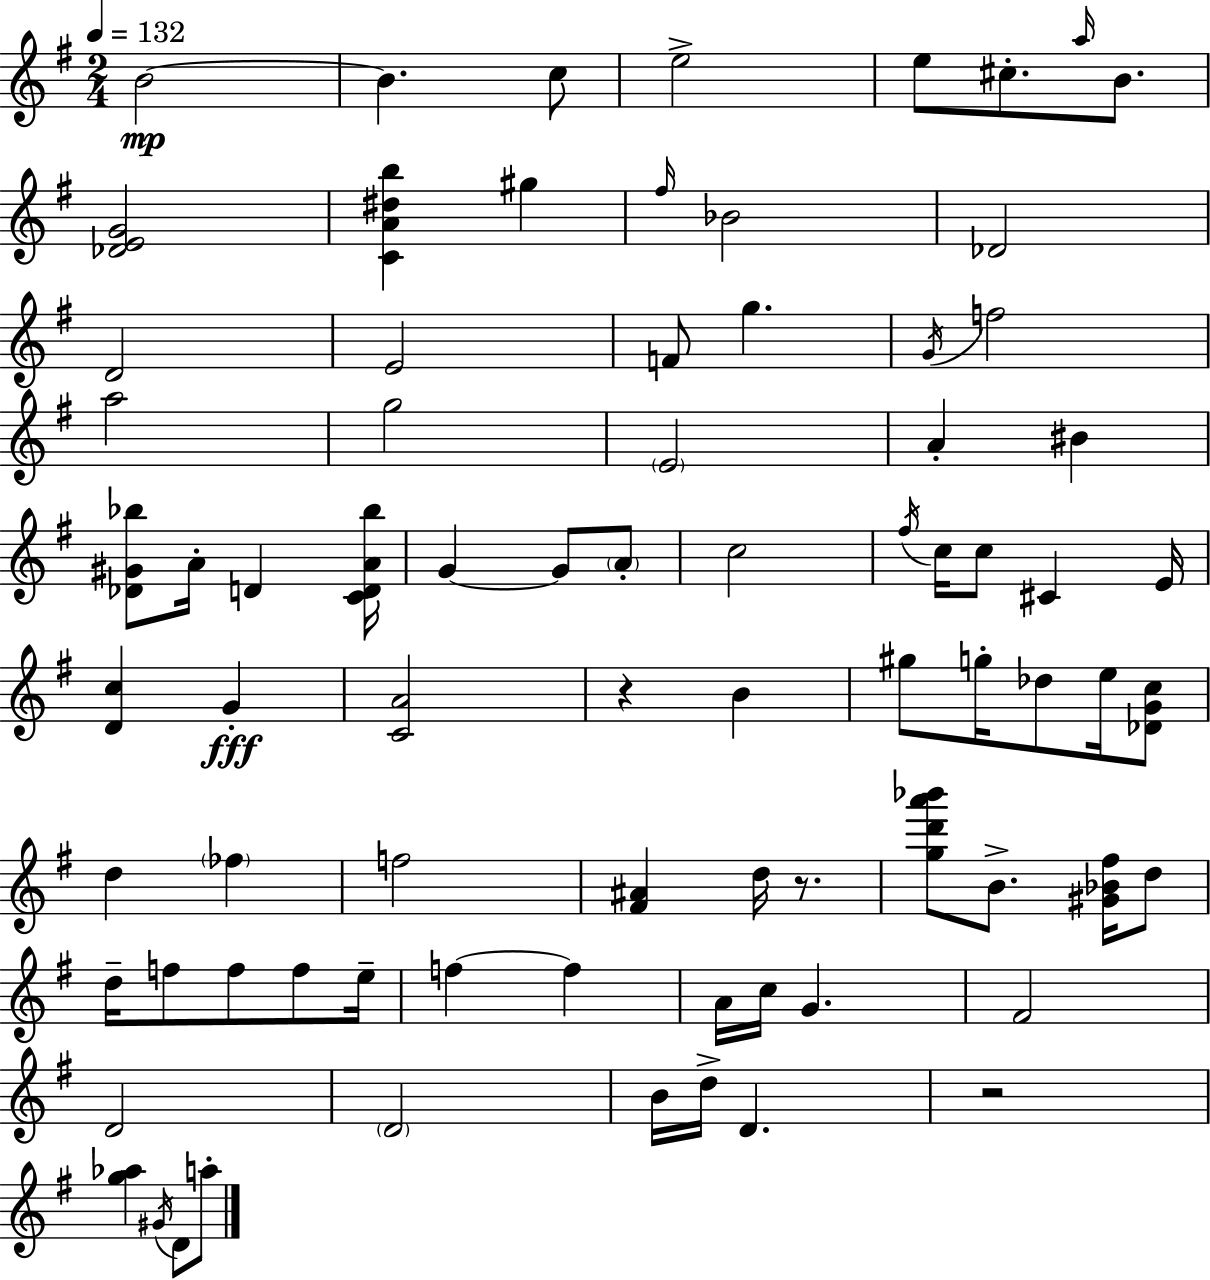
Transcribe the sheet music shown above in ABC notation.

X:1
T:
M:2/4
L:1/8
Q:1/4=132
K:Em
!mp!B4- | B3 c | !accent!e4 | e .^c3/2 {a/2} B3/2 |
[_DEG]4 | [CA^db]2 ^g2 | {f/2} _B4 | _D4 |
D4 | E4 | =F g3 | {/G/2} =f4 |
a4 | g4 | E4 | .A2 ^B2 |
[_D^G_b] .A/2 =D2 [C=DA_b]/2 | G2- G .A | c4 | {/f/2} c/2 c ^C2 E/2 |
[Dc]2 !fff!.G2 | [CA]4 | z2 B2 | ^g .=g/2 _d e/2 [_D=Gc] |
d2 _f2 | =f4 | [F^A]2 d/2 z3/2 | [gd'a'_b'] !accent!=B3/2 [^G_Bf]/2 d |
!tenuto!d/2 =f =f =f !tenuto!e/2 | =f2- =f2 | A/2 c/2 G3 | F4 |
D4 | D4 | B/2 !accent!d/2 D3 | z4 |
[g_a]2 {/^G/2} D .=a |]